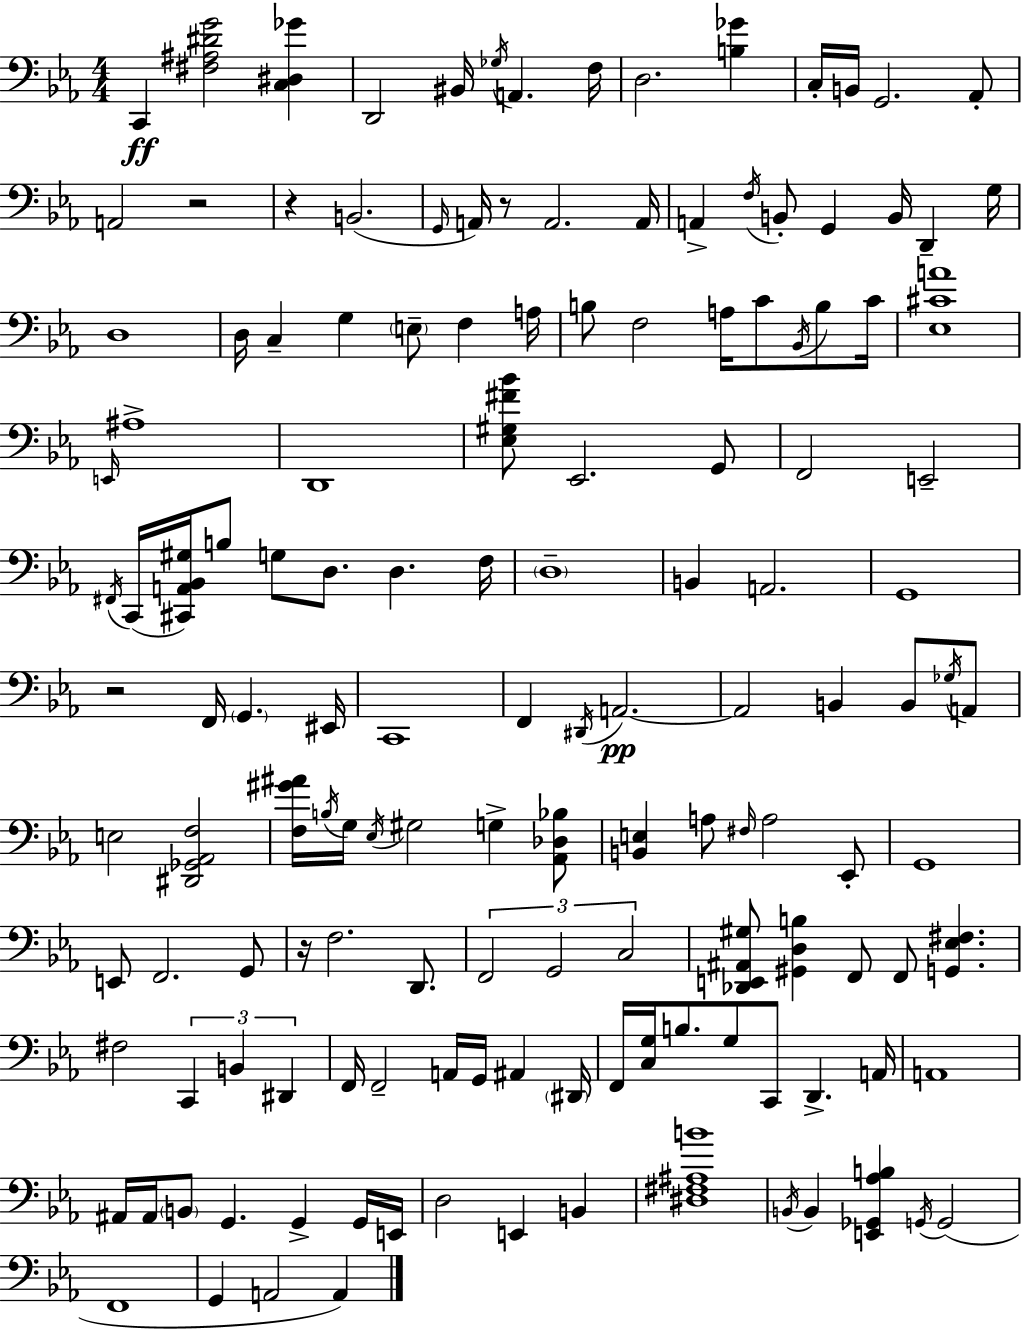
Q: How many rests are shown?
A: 5